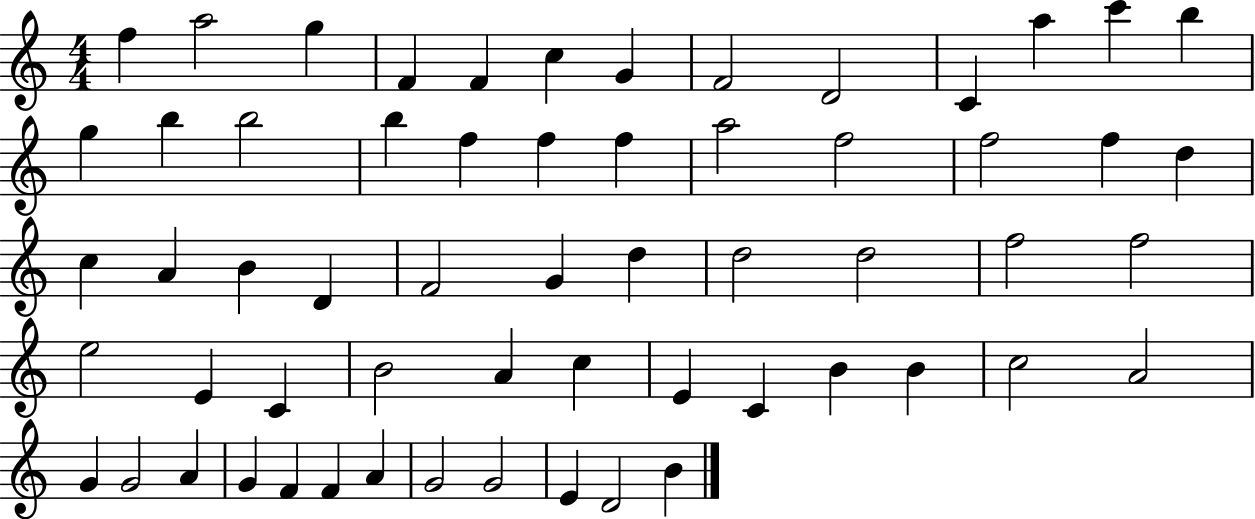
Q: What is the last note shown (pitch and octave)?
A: B4